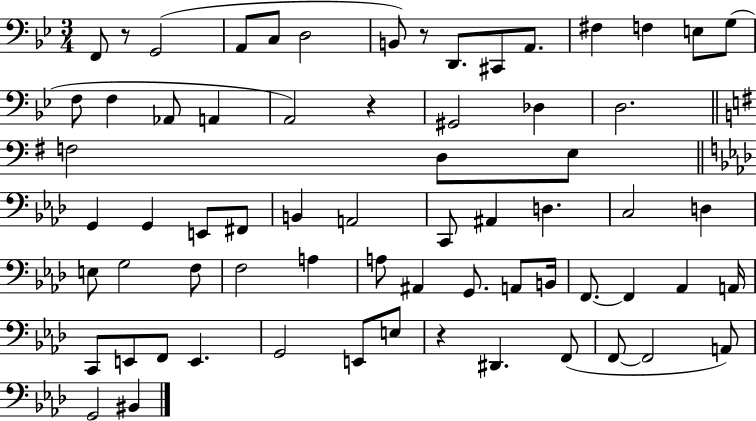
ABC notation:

X:1
T:
M:3/4
L:1/8
K:Bb clef=bass
F,, z (G,,4 | A,, C, D,4 | =B,,) z D,,3/2 ^C,, A,,3/2 | ^F,2 =F,2 =E, (G, |
F, F,2 _A,, =A,,2 | A,,4) z2 | ^G,,4 _D,2 | D,6 ||
K:G clef=bass
=F,4 D, E, ||
K:Ab clef=bass
G,,2 G,,2 =E,, ^F,, | =B,,2 =A,,4 | C,, ^A,,2 =D,3 | C,4 =D,2 |
=E, G,4 F, | F,4 =A,2 | =A, ^A,,2 G,,3/2 =A,, =B,,/2 | F,,3/2- F,,2 A,,2 =A,,/2 |
C,, =E,, F,, =E,,3 | G,,4 =E,, =E, | z2 ^D,,3 (F,, | F,,- F,,4 =A,,) |
G,,4 ^B,,2 |]